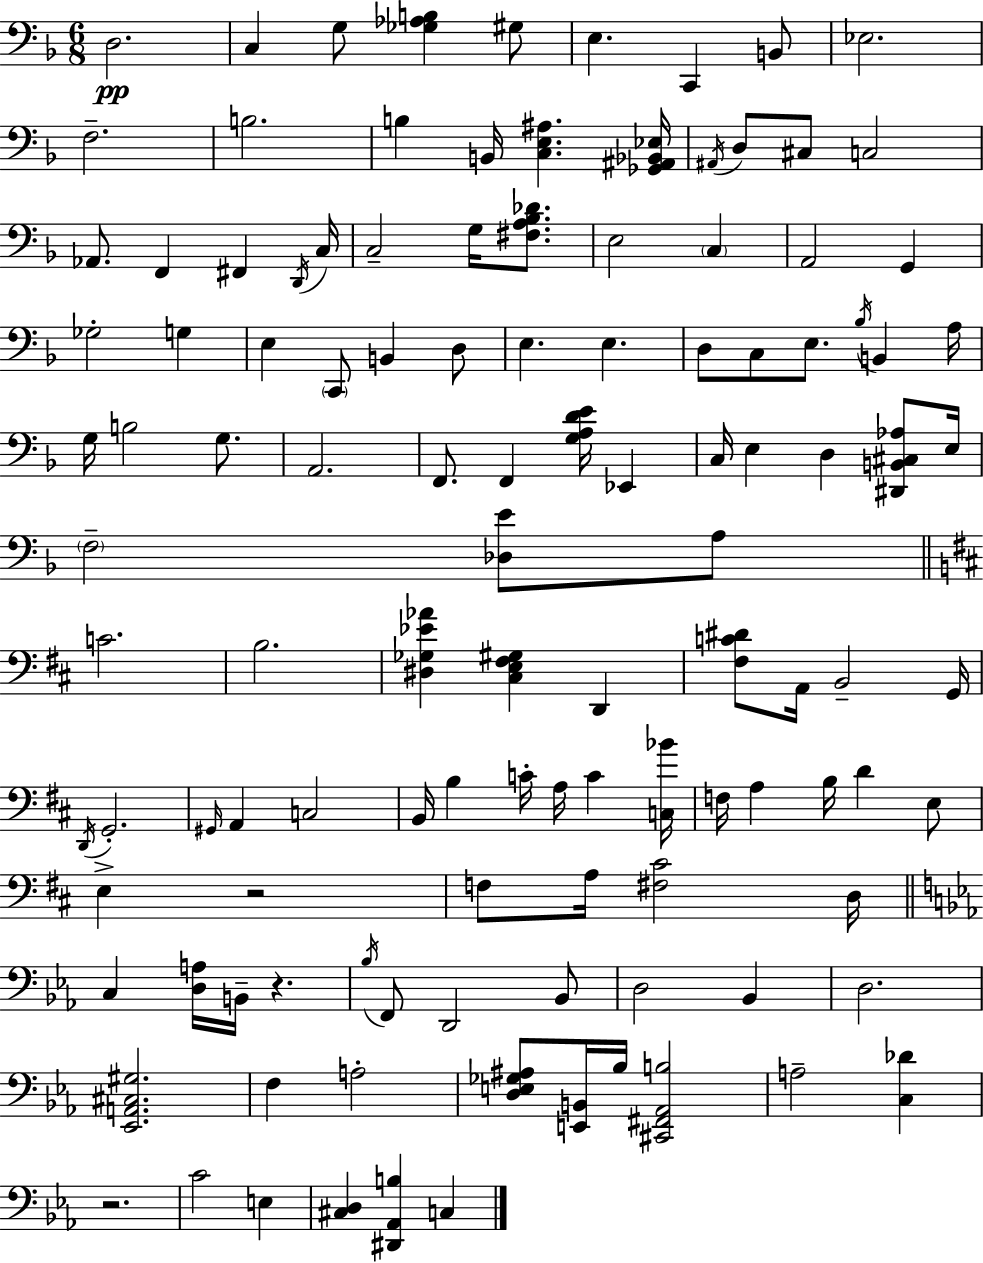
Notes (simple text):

D3/h. C3/q G3/e [Gb3,Ab3,B3]/q G#3/e E3/q. C2/q B2/e Eb3/h. F3/h. B3/h. B3/q B2/s [C3,E3,A#3]/q. [Gb2,A#2,Bb2,Eb3]/s {A#2/s} D3/e C#3/e C3/h Ab2/e. F2/q F#2/q {D2/s} C3/s C3/h G3/s [F#3,A3,Bb3,Db4]/e. E3/h C3/q A2/h G2/q Gb3/h G3/q E3/q C2/e B2/q D3/e E3/q. E3/q. D3/e C3/e E3/e. {Bb3/s} B2/q A3/s G3/s B3/h G3/e. A2/h. F2/e. F2/q [G3,A3,D4,E4]/s Eb2/q C3/s E3/q D3/q [D#2,B2,C#3,Ab3]/e E3/s F3/h [Db3,E4]/e A3/e C4/h. B3/h. [D#3,Gb3,Eb4,Ab4]/q [C#3,E3,F#3,G#3]/q D2/q [F#3,C4,D#4]/e A2/s B2/h G2/s {D2/s} G2/h. {G#2/s} A2/q C3/h B2/s B3/q C4/s A3/s C4/q [C3,Bb4]/s F3/s A3/q B3/s D4/q E3/e E3/q R/h F3/e A3/s [F#3,C#4]/h D3/s C3/q [D3,A3]/s B2/s R/q. {Bb3/s} F2/e D2/h Bb2/e D3/h Bb2/q D3/h. [Eb2,A2,C#3,G#3]/h. F3/q A3/h [D3,E3,Gb3,A#3]/e [E2,B2]/s Bb3/s [C#2,F#2,Ab2,B3]/h A3/h [C3,Db4]/q R/h. C4/h E3/q [C#3,D3]/q [D#2,Ab2,B3]/q C3/q